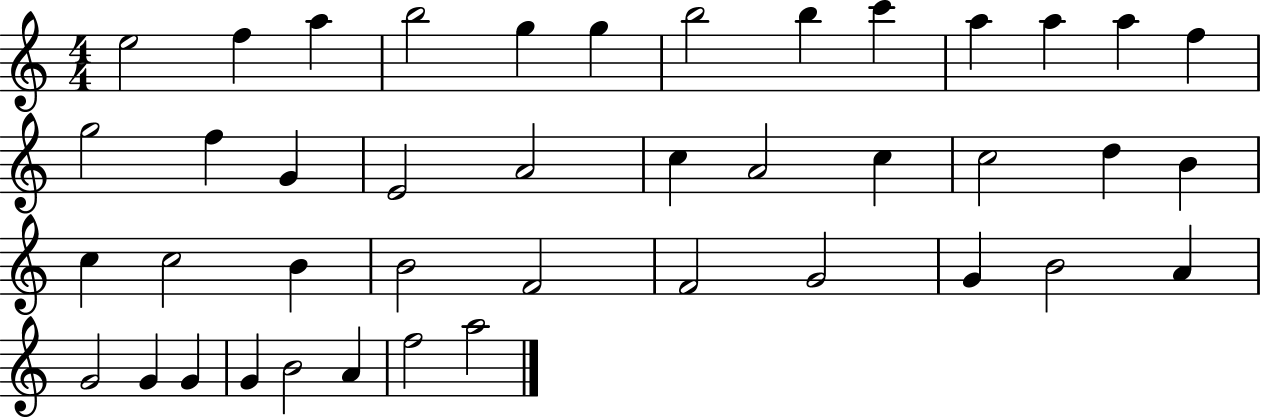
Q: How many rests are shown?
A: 0